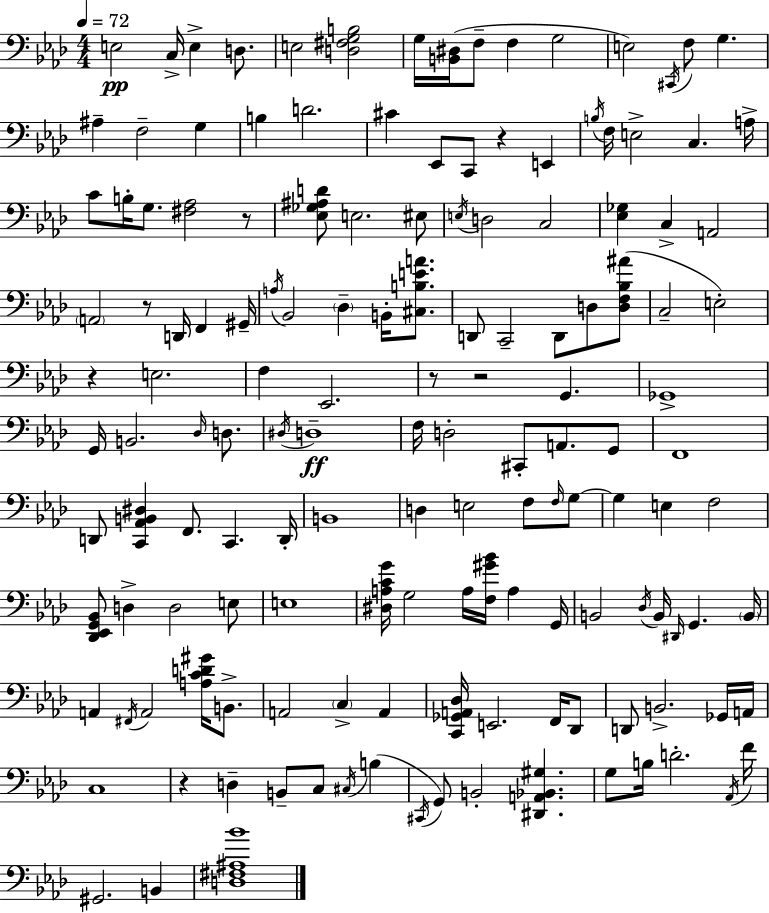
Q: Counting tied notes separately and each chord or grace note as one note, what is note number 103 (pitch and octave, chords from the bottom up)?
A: B2